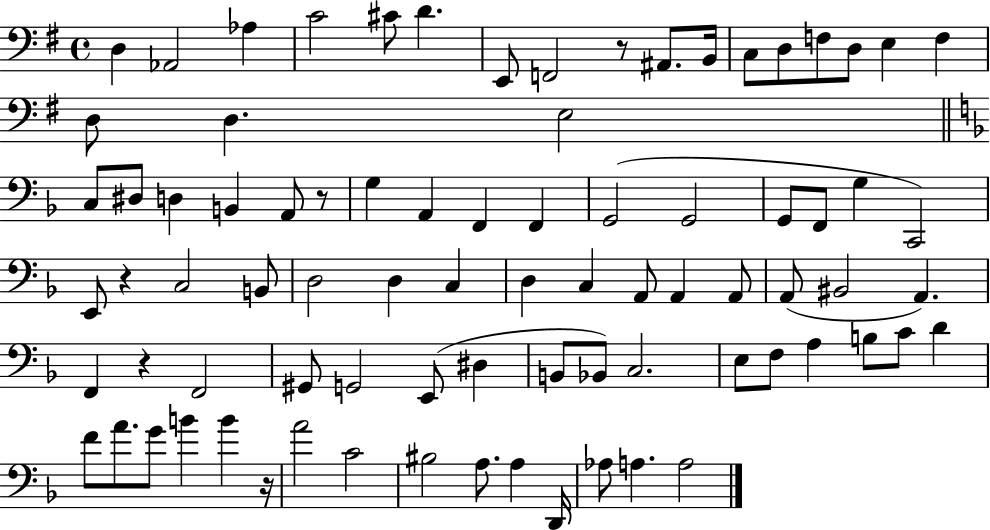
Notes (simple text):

D3/q Ab2/h Ab3/q C4/h C#4/e D4/q. E2/e F2/h R/e A#2/e. B2/s C3/e D3/e F3/e D3/e E3/q F3/q D3/e D3/q. E3/h C3/e D#3/e D3/q B2/q A2/e R/e G3/q A2/q F2/q F2/q G2/h G2/h G2/e F2/e G3/q C2/h E2/e R/q C3/h B2/e D3/h D3/q C3/q D3/q C3/q A2/e A2/q A2/e A2/e B#2/h A2/q. F2/q R/q F2/h G#2/e G2/h E2/e D#3/q B2/e Bb2/e C3/h. E3/e F3/e A3/q B3/e C4/e D4/q F4/e A4/e. G4/e B4/q B4/q R/s A4/h C4/h B#3/h A3/e. A3/q D2/s Ab3/e A3/q. A3/h